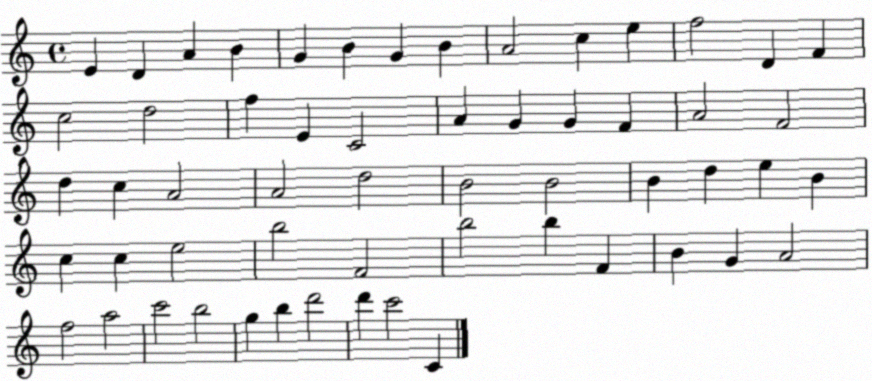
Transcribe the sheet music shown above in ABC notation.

X:1
T:
M:C
L:1/8
K:C
E2 D2 A2 B2 | G2 B2 G2 B2 | A4 c2 e2 | f4 D2 F2 |
c4 d4 | f2 E2 C4 | A2 G2 G2 F2 | A4 F4 |
d2 c2 A4 | A4 d4 | B4 B4 | B2 d2 e2 B2 |
c2 c2 e4 | b4 F4 | b4 b2 F2 | B2 G2 A4 |
f4 a4 | c'4 b4 | g2 b2 d'4 | d'2 c'4 C2 |]